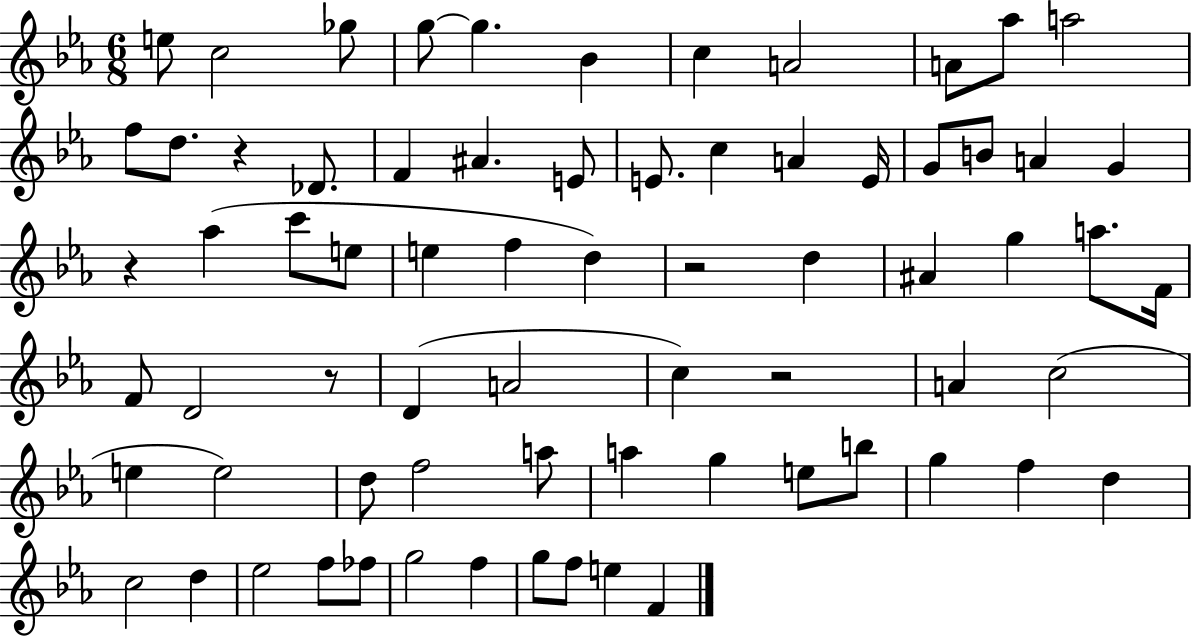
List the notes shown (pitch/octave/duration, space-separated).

E5/e C5/h Gb5/e G5/e G5/q. Bb4/q C5/q A4/h A4/e Ab5/e A5/h F5/e D5/e. R/q Db4/e. F4/q A#4/q. E4/e E4/e. C5/q A4/q E4/s G4/e B4/e A4/q G4/q R/q Ab5/q C6/e E5/e E5/q F5/q D5/q R/h D5/q A#4/q G5/q A5/e. F4/s F4/e D4/h R/e D4/q A4/h C5/q R/h A4/q C5/h E5/q E5/h D5/e F5/h A5/e A5/q G5/q E5/e B5/e G5/q F5/q D5/q C5/h D5/q Eb5/h F5/e Fb5/e G5/h F5/q G5/e F5/e E5/q F4/q